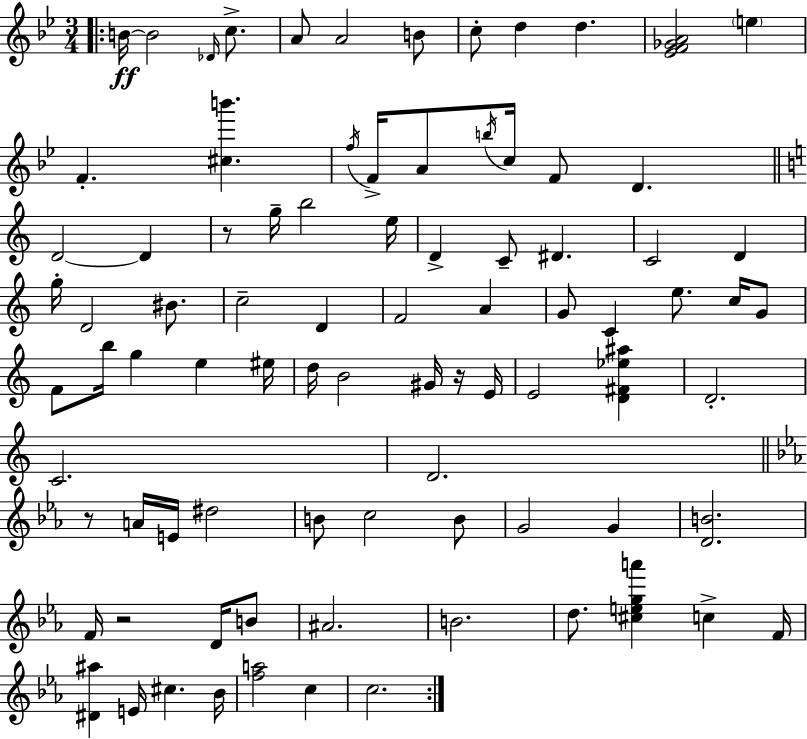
{
  \clef treble
  \numericTimeSignature
  \time 3/4
  \key g \minor
  \repeat volta 2 { \bar ".|:" b'16~\ff b'2 \grace { des'16 } c''8.-> | a'8 a'2 b'8 | c''8-. d''4 d''4. | <ees' f' ges' a'>2 \parenthesize e''4 | \break f'4.-. <cis'' b'''>4. | \acciaccatura { f''16 } f'16-> a'8 \acciaccatura { b''16 } c''16 f'8 d'4. | \bar "||" \break \key c \major d'2~ d'4 | r8 g''16-- b''2 e''16 | d'4-> c'8-- dis'4. | c'2 d'4 | \break g''16-. d'2 bis'8. | c''2-- d'4 | f'2 a'4 | g'8 c'4 e''8. c''16 g'8 | \break f'8 b''16 g''4 e''4 eis''16 | d''16 b'2 gis'16 r16 e'16 | e'2 <d' fis' ees'' ais''>4 | d'2.-. | \break c'2. | d'2. | \bar "||" \break \key ees \major r8 a'16 e'16 dis''2 | b'8 c''2 b'8 | g'2 g'4 | <d' b'>2. | \break f'16 r2 d'16 b'8 | ais'2. | b'2. | d''8. <cis'' e'' g'' a'''>4 c''4-> f'16 | \break <dis' ais''>4 e'16 cis''4. bes'16 | <f'' a''>2 c''4 | c''2. | }
}